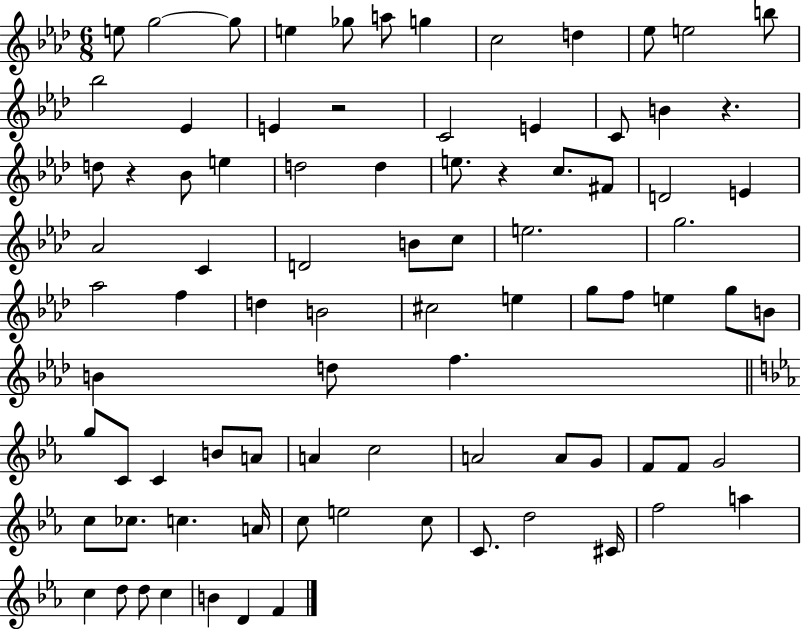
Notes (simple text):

E5/e G5/h G5/e E5/q Gb5/e A5/e G5/q C5/h D5/q Eb5/e E5/h B5/e Bb5/h Eb4/q E4/q R/h C4/h E4/q C4/e B4/q R/q. D5/e R/q Bb4/e E5/q D5/h D5/q E5/e. R/q C5/e. F#4/e D4/h E4/q Ab4/h C4/q D4/h B4/e C5/e E5/h. G5/h. Ab5/h F5/q D5/q B4/h C#5/h E5/q G5/e F5/e E5/q G5/e B4/e B4/q D5/e F5/q. G5/e C4/e C4/q B4/e A4/e A4/q C5/h A4/h A4/e G4/e F4/e F4/e G4/h C5/e Cb5/e. C5/q. A4/s C5/e E5/h C5/e C4/e. D5/h C#4/s F5/h A5/q C5/q D5/e D5/e C5/q B4/q D4/q F4/q